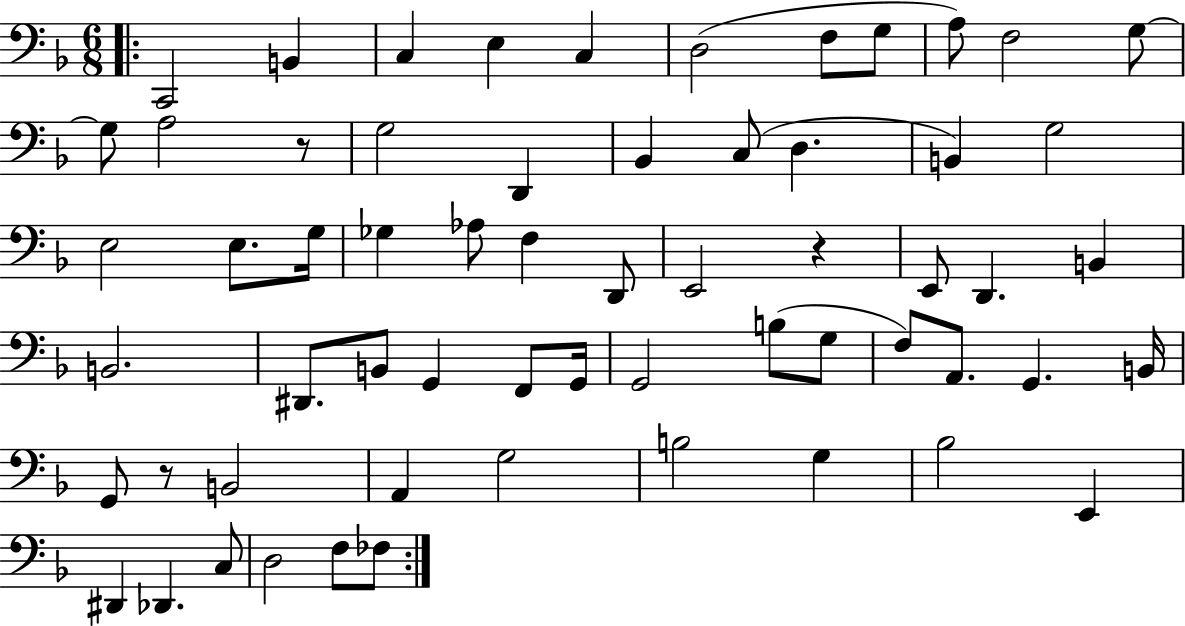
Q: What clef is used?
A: bass